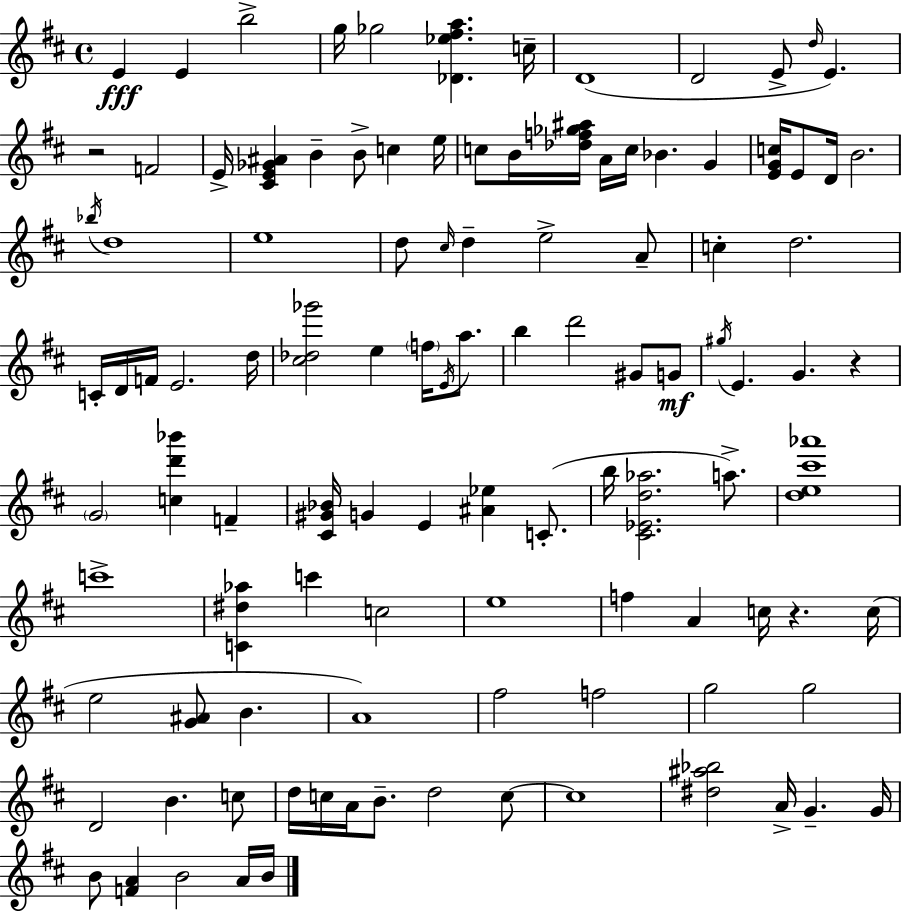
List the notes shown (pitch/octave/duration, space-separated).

E4/q E4/q B5/h G5/s Gb5/h [Db4,Eb5,F#5,A5]/q. C5/s D4/w D4/h E4/e {D5/s} E4/q. R/h F4/h E4/s [C#4,E4,Gb4,A#4]/q B4/q B4/e C5/q E5/s C5/e B4/s [Db5,F5,Gb5,A#5]/s A4/s C5/s Bb4/q. G4/q [E4,G4,C5]/s E4/e D4/s B4/h. {Bb5/s} D5/w E5/w D5/e {C#5/s} D5/q E5/h A4/e C5/q D5/h. C4/s D4/s F4/s E4/h. D5/s [C#5,Db5,Gb6]/h E5/q F5/s {E4/s} A5/e. B5/q D6/h G#4/e G4/e {G#5/s} E4/q. G4/q. R/q G4/h [C5,D6,Bb6]/q F4/q [C#4,G#4,Bb4]/s G4/q E4/q [A#4,Eb5]/q C4/e. B5/s [C#4,Eb4,D5,Ab5]/h. A5/e. [D5,E5,C#6,Ab6]/w C6/w [C4,D#5,Ab5]/q C6/q C5/h E5/w F5/q A4/q C5/s R/q. C5/s E5/h [G4,A#4]/e B4/q. A4/w F#5/h F5/h G5/h G5/h D4/h B4/q. C5/e D5/s C5/s A4/s B4/e. D5/h C5/e C5/w [D#5,A#5,Bb5]/h A4/s G4/q. G4/s B4/e [F4,A4]/q B4/h A4/s B4/s